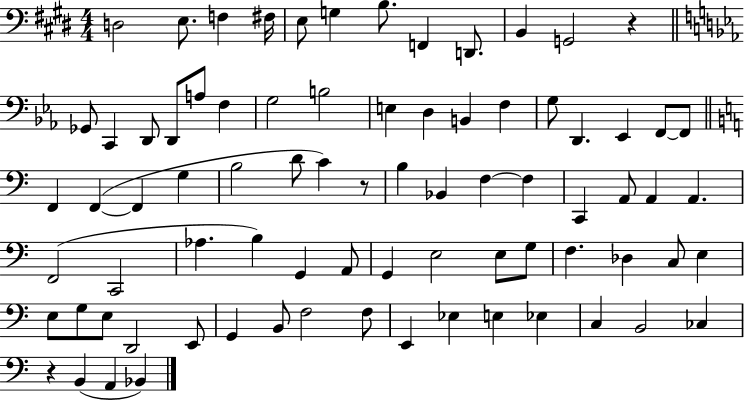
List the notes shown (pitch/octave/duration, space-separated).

D3/h E3/e. F3/q F#3/s E3/e G3/q B3/e. F2/q D2/e. B2/q G2/h R/q Gb2/e C2/q D2/e D2/e A3/e F3/q G3/h B3/h E3/q D3/q B2/q F3/q G3/e D2/q. Eb2/q F2/e F2/e F2/q F2/q F2/q G3/q B3/h D4/e C4/q R/e B3/q Bb2/q F3/q F3/q C2/q A2/e A2/q A2/q. F2/h C2/h Ab3/q. B3/q G2/q A2/e G2/q E3/h E3/e G3/e F3/q. Db3/q C3/e E3/q E3/e G3/e E3/e D2/h E2/e G2/q B2/e F3/h F3/e E2/q Eb3/q E3/q Eb3/q C3/q B2/h Cb3/q R/q B2/q A2/q Bb2/q